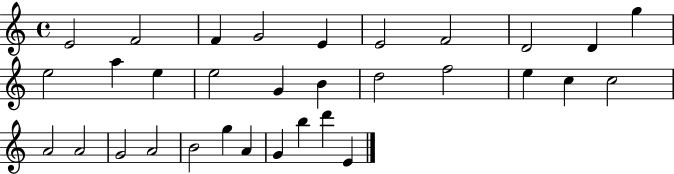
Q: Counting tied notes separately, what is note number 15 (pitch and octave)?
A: G4